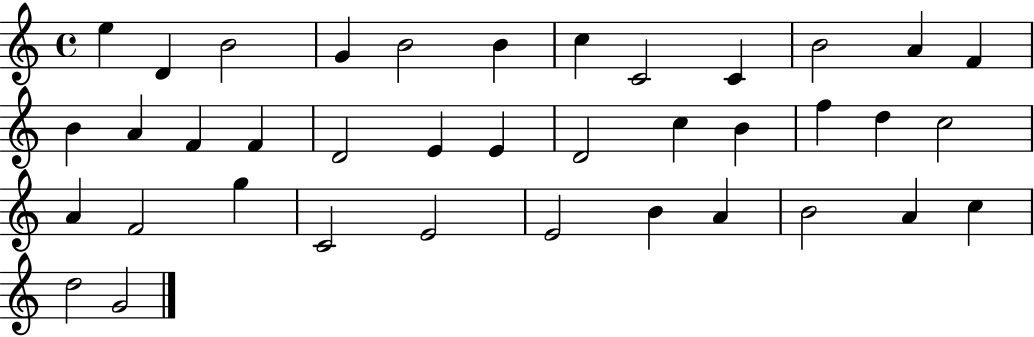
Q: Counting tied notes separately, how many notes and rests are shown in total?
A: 38